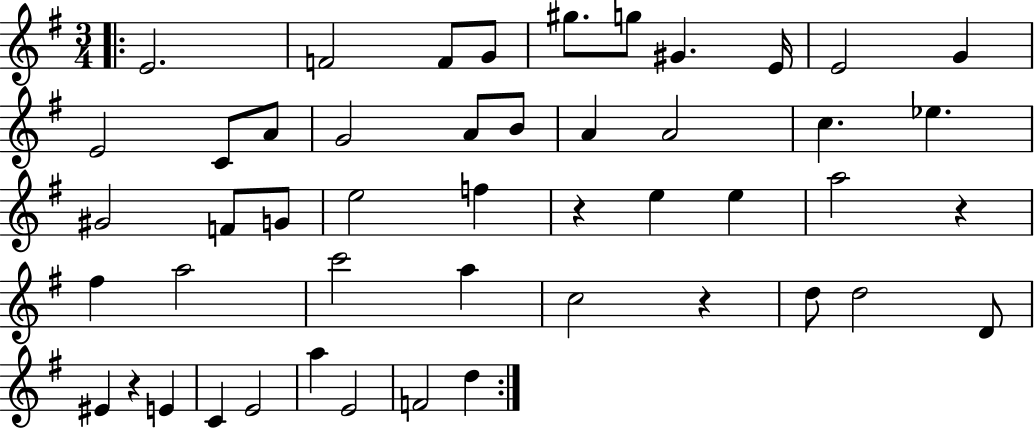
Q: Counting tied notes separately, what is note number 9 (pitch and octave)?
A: E4